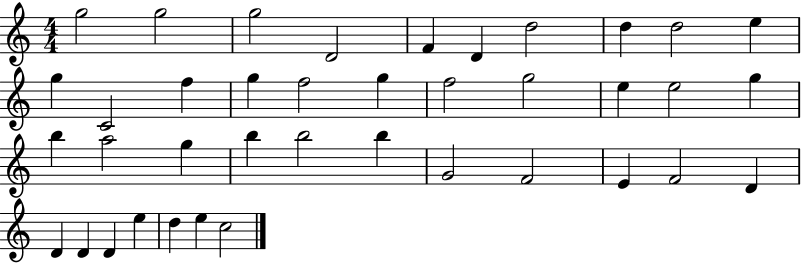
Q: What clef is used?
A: treble